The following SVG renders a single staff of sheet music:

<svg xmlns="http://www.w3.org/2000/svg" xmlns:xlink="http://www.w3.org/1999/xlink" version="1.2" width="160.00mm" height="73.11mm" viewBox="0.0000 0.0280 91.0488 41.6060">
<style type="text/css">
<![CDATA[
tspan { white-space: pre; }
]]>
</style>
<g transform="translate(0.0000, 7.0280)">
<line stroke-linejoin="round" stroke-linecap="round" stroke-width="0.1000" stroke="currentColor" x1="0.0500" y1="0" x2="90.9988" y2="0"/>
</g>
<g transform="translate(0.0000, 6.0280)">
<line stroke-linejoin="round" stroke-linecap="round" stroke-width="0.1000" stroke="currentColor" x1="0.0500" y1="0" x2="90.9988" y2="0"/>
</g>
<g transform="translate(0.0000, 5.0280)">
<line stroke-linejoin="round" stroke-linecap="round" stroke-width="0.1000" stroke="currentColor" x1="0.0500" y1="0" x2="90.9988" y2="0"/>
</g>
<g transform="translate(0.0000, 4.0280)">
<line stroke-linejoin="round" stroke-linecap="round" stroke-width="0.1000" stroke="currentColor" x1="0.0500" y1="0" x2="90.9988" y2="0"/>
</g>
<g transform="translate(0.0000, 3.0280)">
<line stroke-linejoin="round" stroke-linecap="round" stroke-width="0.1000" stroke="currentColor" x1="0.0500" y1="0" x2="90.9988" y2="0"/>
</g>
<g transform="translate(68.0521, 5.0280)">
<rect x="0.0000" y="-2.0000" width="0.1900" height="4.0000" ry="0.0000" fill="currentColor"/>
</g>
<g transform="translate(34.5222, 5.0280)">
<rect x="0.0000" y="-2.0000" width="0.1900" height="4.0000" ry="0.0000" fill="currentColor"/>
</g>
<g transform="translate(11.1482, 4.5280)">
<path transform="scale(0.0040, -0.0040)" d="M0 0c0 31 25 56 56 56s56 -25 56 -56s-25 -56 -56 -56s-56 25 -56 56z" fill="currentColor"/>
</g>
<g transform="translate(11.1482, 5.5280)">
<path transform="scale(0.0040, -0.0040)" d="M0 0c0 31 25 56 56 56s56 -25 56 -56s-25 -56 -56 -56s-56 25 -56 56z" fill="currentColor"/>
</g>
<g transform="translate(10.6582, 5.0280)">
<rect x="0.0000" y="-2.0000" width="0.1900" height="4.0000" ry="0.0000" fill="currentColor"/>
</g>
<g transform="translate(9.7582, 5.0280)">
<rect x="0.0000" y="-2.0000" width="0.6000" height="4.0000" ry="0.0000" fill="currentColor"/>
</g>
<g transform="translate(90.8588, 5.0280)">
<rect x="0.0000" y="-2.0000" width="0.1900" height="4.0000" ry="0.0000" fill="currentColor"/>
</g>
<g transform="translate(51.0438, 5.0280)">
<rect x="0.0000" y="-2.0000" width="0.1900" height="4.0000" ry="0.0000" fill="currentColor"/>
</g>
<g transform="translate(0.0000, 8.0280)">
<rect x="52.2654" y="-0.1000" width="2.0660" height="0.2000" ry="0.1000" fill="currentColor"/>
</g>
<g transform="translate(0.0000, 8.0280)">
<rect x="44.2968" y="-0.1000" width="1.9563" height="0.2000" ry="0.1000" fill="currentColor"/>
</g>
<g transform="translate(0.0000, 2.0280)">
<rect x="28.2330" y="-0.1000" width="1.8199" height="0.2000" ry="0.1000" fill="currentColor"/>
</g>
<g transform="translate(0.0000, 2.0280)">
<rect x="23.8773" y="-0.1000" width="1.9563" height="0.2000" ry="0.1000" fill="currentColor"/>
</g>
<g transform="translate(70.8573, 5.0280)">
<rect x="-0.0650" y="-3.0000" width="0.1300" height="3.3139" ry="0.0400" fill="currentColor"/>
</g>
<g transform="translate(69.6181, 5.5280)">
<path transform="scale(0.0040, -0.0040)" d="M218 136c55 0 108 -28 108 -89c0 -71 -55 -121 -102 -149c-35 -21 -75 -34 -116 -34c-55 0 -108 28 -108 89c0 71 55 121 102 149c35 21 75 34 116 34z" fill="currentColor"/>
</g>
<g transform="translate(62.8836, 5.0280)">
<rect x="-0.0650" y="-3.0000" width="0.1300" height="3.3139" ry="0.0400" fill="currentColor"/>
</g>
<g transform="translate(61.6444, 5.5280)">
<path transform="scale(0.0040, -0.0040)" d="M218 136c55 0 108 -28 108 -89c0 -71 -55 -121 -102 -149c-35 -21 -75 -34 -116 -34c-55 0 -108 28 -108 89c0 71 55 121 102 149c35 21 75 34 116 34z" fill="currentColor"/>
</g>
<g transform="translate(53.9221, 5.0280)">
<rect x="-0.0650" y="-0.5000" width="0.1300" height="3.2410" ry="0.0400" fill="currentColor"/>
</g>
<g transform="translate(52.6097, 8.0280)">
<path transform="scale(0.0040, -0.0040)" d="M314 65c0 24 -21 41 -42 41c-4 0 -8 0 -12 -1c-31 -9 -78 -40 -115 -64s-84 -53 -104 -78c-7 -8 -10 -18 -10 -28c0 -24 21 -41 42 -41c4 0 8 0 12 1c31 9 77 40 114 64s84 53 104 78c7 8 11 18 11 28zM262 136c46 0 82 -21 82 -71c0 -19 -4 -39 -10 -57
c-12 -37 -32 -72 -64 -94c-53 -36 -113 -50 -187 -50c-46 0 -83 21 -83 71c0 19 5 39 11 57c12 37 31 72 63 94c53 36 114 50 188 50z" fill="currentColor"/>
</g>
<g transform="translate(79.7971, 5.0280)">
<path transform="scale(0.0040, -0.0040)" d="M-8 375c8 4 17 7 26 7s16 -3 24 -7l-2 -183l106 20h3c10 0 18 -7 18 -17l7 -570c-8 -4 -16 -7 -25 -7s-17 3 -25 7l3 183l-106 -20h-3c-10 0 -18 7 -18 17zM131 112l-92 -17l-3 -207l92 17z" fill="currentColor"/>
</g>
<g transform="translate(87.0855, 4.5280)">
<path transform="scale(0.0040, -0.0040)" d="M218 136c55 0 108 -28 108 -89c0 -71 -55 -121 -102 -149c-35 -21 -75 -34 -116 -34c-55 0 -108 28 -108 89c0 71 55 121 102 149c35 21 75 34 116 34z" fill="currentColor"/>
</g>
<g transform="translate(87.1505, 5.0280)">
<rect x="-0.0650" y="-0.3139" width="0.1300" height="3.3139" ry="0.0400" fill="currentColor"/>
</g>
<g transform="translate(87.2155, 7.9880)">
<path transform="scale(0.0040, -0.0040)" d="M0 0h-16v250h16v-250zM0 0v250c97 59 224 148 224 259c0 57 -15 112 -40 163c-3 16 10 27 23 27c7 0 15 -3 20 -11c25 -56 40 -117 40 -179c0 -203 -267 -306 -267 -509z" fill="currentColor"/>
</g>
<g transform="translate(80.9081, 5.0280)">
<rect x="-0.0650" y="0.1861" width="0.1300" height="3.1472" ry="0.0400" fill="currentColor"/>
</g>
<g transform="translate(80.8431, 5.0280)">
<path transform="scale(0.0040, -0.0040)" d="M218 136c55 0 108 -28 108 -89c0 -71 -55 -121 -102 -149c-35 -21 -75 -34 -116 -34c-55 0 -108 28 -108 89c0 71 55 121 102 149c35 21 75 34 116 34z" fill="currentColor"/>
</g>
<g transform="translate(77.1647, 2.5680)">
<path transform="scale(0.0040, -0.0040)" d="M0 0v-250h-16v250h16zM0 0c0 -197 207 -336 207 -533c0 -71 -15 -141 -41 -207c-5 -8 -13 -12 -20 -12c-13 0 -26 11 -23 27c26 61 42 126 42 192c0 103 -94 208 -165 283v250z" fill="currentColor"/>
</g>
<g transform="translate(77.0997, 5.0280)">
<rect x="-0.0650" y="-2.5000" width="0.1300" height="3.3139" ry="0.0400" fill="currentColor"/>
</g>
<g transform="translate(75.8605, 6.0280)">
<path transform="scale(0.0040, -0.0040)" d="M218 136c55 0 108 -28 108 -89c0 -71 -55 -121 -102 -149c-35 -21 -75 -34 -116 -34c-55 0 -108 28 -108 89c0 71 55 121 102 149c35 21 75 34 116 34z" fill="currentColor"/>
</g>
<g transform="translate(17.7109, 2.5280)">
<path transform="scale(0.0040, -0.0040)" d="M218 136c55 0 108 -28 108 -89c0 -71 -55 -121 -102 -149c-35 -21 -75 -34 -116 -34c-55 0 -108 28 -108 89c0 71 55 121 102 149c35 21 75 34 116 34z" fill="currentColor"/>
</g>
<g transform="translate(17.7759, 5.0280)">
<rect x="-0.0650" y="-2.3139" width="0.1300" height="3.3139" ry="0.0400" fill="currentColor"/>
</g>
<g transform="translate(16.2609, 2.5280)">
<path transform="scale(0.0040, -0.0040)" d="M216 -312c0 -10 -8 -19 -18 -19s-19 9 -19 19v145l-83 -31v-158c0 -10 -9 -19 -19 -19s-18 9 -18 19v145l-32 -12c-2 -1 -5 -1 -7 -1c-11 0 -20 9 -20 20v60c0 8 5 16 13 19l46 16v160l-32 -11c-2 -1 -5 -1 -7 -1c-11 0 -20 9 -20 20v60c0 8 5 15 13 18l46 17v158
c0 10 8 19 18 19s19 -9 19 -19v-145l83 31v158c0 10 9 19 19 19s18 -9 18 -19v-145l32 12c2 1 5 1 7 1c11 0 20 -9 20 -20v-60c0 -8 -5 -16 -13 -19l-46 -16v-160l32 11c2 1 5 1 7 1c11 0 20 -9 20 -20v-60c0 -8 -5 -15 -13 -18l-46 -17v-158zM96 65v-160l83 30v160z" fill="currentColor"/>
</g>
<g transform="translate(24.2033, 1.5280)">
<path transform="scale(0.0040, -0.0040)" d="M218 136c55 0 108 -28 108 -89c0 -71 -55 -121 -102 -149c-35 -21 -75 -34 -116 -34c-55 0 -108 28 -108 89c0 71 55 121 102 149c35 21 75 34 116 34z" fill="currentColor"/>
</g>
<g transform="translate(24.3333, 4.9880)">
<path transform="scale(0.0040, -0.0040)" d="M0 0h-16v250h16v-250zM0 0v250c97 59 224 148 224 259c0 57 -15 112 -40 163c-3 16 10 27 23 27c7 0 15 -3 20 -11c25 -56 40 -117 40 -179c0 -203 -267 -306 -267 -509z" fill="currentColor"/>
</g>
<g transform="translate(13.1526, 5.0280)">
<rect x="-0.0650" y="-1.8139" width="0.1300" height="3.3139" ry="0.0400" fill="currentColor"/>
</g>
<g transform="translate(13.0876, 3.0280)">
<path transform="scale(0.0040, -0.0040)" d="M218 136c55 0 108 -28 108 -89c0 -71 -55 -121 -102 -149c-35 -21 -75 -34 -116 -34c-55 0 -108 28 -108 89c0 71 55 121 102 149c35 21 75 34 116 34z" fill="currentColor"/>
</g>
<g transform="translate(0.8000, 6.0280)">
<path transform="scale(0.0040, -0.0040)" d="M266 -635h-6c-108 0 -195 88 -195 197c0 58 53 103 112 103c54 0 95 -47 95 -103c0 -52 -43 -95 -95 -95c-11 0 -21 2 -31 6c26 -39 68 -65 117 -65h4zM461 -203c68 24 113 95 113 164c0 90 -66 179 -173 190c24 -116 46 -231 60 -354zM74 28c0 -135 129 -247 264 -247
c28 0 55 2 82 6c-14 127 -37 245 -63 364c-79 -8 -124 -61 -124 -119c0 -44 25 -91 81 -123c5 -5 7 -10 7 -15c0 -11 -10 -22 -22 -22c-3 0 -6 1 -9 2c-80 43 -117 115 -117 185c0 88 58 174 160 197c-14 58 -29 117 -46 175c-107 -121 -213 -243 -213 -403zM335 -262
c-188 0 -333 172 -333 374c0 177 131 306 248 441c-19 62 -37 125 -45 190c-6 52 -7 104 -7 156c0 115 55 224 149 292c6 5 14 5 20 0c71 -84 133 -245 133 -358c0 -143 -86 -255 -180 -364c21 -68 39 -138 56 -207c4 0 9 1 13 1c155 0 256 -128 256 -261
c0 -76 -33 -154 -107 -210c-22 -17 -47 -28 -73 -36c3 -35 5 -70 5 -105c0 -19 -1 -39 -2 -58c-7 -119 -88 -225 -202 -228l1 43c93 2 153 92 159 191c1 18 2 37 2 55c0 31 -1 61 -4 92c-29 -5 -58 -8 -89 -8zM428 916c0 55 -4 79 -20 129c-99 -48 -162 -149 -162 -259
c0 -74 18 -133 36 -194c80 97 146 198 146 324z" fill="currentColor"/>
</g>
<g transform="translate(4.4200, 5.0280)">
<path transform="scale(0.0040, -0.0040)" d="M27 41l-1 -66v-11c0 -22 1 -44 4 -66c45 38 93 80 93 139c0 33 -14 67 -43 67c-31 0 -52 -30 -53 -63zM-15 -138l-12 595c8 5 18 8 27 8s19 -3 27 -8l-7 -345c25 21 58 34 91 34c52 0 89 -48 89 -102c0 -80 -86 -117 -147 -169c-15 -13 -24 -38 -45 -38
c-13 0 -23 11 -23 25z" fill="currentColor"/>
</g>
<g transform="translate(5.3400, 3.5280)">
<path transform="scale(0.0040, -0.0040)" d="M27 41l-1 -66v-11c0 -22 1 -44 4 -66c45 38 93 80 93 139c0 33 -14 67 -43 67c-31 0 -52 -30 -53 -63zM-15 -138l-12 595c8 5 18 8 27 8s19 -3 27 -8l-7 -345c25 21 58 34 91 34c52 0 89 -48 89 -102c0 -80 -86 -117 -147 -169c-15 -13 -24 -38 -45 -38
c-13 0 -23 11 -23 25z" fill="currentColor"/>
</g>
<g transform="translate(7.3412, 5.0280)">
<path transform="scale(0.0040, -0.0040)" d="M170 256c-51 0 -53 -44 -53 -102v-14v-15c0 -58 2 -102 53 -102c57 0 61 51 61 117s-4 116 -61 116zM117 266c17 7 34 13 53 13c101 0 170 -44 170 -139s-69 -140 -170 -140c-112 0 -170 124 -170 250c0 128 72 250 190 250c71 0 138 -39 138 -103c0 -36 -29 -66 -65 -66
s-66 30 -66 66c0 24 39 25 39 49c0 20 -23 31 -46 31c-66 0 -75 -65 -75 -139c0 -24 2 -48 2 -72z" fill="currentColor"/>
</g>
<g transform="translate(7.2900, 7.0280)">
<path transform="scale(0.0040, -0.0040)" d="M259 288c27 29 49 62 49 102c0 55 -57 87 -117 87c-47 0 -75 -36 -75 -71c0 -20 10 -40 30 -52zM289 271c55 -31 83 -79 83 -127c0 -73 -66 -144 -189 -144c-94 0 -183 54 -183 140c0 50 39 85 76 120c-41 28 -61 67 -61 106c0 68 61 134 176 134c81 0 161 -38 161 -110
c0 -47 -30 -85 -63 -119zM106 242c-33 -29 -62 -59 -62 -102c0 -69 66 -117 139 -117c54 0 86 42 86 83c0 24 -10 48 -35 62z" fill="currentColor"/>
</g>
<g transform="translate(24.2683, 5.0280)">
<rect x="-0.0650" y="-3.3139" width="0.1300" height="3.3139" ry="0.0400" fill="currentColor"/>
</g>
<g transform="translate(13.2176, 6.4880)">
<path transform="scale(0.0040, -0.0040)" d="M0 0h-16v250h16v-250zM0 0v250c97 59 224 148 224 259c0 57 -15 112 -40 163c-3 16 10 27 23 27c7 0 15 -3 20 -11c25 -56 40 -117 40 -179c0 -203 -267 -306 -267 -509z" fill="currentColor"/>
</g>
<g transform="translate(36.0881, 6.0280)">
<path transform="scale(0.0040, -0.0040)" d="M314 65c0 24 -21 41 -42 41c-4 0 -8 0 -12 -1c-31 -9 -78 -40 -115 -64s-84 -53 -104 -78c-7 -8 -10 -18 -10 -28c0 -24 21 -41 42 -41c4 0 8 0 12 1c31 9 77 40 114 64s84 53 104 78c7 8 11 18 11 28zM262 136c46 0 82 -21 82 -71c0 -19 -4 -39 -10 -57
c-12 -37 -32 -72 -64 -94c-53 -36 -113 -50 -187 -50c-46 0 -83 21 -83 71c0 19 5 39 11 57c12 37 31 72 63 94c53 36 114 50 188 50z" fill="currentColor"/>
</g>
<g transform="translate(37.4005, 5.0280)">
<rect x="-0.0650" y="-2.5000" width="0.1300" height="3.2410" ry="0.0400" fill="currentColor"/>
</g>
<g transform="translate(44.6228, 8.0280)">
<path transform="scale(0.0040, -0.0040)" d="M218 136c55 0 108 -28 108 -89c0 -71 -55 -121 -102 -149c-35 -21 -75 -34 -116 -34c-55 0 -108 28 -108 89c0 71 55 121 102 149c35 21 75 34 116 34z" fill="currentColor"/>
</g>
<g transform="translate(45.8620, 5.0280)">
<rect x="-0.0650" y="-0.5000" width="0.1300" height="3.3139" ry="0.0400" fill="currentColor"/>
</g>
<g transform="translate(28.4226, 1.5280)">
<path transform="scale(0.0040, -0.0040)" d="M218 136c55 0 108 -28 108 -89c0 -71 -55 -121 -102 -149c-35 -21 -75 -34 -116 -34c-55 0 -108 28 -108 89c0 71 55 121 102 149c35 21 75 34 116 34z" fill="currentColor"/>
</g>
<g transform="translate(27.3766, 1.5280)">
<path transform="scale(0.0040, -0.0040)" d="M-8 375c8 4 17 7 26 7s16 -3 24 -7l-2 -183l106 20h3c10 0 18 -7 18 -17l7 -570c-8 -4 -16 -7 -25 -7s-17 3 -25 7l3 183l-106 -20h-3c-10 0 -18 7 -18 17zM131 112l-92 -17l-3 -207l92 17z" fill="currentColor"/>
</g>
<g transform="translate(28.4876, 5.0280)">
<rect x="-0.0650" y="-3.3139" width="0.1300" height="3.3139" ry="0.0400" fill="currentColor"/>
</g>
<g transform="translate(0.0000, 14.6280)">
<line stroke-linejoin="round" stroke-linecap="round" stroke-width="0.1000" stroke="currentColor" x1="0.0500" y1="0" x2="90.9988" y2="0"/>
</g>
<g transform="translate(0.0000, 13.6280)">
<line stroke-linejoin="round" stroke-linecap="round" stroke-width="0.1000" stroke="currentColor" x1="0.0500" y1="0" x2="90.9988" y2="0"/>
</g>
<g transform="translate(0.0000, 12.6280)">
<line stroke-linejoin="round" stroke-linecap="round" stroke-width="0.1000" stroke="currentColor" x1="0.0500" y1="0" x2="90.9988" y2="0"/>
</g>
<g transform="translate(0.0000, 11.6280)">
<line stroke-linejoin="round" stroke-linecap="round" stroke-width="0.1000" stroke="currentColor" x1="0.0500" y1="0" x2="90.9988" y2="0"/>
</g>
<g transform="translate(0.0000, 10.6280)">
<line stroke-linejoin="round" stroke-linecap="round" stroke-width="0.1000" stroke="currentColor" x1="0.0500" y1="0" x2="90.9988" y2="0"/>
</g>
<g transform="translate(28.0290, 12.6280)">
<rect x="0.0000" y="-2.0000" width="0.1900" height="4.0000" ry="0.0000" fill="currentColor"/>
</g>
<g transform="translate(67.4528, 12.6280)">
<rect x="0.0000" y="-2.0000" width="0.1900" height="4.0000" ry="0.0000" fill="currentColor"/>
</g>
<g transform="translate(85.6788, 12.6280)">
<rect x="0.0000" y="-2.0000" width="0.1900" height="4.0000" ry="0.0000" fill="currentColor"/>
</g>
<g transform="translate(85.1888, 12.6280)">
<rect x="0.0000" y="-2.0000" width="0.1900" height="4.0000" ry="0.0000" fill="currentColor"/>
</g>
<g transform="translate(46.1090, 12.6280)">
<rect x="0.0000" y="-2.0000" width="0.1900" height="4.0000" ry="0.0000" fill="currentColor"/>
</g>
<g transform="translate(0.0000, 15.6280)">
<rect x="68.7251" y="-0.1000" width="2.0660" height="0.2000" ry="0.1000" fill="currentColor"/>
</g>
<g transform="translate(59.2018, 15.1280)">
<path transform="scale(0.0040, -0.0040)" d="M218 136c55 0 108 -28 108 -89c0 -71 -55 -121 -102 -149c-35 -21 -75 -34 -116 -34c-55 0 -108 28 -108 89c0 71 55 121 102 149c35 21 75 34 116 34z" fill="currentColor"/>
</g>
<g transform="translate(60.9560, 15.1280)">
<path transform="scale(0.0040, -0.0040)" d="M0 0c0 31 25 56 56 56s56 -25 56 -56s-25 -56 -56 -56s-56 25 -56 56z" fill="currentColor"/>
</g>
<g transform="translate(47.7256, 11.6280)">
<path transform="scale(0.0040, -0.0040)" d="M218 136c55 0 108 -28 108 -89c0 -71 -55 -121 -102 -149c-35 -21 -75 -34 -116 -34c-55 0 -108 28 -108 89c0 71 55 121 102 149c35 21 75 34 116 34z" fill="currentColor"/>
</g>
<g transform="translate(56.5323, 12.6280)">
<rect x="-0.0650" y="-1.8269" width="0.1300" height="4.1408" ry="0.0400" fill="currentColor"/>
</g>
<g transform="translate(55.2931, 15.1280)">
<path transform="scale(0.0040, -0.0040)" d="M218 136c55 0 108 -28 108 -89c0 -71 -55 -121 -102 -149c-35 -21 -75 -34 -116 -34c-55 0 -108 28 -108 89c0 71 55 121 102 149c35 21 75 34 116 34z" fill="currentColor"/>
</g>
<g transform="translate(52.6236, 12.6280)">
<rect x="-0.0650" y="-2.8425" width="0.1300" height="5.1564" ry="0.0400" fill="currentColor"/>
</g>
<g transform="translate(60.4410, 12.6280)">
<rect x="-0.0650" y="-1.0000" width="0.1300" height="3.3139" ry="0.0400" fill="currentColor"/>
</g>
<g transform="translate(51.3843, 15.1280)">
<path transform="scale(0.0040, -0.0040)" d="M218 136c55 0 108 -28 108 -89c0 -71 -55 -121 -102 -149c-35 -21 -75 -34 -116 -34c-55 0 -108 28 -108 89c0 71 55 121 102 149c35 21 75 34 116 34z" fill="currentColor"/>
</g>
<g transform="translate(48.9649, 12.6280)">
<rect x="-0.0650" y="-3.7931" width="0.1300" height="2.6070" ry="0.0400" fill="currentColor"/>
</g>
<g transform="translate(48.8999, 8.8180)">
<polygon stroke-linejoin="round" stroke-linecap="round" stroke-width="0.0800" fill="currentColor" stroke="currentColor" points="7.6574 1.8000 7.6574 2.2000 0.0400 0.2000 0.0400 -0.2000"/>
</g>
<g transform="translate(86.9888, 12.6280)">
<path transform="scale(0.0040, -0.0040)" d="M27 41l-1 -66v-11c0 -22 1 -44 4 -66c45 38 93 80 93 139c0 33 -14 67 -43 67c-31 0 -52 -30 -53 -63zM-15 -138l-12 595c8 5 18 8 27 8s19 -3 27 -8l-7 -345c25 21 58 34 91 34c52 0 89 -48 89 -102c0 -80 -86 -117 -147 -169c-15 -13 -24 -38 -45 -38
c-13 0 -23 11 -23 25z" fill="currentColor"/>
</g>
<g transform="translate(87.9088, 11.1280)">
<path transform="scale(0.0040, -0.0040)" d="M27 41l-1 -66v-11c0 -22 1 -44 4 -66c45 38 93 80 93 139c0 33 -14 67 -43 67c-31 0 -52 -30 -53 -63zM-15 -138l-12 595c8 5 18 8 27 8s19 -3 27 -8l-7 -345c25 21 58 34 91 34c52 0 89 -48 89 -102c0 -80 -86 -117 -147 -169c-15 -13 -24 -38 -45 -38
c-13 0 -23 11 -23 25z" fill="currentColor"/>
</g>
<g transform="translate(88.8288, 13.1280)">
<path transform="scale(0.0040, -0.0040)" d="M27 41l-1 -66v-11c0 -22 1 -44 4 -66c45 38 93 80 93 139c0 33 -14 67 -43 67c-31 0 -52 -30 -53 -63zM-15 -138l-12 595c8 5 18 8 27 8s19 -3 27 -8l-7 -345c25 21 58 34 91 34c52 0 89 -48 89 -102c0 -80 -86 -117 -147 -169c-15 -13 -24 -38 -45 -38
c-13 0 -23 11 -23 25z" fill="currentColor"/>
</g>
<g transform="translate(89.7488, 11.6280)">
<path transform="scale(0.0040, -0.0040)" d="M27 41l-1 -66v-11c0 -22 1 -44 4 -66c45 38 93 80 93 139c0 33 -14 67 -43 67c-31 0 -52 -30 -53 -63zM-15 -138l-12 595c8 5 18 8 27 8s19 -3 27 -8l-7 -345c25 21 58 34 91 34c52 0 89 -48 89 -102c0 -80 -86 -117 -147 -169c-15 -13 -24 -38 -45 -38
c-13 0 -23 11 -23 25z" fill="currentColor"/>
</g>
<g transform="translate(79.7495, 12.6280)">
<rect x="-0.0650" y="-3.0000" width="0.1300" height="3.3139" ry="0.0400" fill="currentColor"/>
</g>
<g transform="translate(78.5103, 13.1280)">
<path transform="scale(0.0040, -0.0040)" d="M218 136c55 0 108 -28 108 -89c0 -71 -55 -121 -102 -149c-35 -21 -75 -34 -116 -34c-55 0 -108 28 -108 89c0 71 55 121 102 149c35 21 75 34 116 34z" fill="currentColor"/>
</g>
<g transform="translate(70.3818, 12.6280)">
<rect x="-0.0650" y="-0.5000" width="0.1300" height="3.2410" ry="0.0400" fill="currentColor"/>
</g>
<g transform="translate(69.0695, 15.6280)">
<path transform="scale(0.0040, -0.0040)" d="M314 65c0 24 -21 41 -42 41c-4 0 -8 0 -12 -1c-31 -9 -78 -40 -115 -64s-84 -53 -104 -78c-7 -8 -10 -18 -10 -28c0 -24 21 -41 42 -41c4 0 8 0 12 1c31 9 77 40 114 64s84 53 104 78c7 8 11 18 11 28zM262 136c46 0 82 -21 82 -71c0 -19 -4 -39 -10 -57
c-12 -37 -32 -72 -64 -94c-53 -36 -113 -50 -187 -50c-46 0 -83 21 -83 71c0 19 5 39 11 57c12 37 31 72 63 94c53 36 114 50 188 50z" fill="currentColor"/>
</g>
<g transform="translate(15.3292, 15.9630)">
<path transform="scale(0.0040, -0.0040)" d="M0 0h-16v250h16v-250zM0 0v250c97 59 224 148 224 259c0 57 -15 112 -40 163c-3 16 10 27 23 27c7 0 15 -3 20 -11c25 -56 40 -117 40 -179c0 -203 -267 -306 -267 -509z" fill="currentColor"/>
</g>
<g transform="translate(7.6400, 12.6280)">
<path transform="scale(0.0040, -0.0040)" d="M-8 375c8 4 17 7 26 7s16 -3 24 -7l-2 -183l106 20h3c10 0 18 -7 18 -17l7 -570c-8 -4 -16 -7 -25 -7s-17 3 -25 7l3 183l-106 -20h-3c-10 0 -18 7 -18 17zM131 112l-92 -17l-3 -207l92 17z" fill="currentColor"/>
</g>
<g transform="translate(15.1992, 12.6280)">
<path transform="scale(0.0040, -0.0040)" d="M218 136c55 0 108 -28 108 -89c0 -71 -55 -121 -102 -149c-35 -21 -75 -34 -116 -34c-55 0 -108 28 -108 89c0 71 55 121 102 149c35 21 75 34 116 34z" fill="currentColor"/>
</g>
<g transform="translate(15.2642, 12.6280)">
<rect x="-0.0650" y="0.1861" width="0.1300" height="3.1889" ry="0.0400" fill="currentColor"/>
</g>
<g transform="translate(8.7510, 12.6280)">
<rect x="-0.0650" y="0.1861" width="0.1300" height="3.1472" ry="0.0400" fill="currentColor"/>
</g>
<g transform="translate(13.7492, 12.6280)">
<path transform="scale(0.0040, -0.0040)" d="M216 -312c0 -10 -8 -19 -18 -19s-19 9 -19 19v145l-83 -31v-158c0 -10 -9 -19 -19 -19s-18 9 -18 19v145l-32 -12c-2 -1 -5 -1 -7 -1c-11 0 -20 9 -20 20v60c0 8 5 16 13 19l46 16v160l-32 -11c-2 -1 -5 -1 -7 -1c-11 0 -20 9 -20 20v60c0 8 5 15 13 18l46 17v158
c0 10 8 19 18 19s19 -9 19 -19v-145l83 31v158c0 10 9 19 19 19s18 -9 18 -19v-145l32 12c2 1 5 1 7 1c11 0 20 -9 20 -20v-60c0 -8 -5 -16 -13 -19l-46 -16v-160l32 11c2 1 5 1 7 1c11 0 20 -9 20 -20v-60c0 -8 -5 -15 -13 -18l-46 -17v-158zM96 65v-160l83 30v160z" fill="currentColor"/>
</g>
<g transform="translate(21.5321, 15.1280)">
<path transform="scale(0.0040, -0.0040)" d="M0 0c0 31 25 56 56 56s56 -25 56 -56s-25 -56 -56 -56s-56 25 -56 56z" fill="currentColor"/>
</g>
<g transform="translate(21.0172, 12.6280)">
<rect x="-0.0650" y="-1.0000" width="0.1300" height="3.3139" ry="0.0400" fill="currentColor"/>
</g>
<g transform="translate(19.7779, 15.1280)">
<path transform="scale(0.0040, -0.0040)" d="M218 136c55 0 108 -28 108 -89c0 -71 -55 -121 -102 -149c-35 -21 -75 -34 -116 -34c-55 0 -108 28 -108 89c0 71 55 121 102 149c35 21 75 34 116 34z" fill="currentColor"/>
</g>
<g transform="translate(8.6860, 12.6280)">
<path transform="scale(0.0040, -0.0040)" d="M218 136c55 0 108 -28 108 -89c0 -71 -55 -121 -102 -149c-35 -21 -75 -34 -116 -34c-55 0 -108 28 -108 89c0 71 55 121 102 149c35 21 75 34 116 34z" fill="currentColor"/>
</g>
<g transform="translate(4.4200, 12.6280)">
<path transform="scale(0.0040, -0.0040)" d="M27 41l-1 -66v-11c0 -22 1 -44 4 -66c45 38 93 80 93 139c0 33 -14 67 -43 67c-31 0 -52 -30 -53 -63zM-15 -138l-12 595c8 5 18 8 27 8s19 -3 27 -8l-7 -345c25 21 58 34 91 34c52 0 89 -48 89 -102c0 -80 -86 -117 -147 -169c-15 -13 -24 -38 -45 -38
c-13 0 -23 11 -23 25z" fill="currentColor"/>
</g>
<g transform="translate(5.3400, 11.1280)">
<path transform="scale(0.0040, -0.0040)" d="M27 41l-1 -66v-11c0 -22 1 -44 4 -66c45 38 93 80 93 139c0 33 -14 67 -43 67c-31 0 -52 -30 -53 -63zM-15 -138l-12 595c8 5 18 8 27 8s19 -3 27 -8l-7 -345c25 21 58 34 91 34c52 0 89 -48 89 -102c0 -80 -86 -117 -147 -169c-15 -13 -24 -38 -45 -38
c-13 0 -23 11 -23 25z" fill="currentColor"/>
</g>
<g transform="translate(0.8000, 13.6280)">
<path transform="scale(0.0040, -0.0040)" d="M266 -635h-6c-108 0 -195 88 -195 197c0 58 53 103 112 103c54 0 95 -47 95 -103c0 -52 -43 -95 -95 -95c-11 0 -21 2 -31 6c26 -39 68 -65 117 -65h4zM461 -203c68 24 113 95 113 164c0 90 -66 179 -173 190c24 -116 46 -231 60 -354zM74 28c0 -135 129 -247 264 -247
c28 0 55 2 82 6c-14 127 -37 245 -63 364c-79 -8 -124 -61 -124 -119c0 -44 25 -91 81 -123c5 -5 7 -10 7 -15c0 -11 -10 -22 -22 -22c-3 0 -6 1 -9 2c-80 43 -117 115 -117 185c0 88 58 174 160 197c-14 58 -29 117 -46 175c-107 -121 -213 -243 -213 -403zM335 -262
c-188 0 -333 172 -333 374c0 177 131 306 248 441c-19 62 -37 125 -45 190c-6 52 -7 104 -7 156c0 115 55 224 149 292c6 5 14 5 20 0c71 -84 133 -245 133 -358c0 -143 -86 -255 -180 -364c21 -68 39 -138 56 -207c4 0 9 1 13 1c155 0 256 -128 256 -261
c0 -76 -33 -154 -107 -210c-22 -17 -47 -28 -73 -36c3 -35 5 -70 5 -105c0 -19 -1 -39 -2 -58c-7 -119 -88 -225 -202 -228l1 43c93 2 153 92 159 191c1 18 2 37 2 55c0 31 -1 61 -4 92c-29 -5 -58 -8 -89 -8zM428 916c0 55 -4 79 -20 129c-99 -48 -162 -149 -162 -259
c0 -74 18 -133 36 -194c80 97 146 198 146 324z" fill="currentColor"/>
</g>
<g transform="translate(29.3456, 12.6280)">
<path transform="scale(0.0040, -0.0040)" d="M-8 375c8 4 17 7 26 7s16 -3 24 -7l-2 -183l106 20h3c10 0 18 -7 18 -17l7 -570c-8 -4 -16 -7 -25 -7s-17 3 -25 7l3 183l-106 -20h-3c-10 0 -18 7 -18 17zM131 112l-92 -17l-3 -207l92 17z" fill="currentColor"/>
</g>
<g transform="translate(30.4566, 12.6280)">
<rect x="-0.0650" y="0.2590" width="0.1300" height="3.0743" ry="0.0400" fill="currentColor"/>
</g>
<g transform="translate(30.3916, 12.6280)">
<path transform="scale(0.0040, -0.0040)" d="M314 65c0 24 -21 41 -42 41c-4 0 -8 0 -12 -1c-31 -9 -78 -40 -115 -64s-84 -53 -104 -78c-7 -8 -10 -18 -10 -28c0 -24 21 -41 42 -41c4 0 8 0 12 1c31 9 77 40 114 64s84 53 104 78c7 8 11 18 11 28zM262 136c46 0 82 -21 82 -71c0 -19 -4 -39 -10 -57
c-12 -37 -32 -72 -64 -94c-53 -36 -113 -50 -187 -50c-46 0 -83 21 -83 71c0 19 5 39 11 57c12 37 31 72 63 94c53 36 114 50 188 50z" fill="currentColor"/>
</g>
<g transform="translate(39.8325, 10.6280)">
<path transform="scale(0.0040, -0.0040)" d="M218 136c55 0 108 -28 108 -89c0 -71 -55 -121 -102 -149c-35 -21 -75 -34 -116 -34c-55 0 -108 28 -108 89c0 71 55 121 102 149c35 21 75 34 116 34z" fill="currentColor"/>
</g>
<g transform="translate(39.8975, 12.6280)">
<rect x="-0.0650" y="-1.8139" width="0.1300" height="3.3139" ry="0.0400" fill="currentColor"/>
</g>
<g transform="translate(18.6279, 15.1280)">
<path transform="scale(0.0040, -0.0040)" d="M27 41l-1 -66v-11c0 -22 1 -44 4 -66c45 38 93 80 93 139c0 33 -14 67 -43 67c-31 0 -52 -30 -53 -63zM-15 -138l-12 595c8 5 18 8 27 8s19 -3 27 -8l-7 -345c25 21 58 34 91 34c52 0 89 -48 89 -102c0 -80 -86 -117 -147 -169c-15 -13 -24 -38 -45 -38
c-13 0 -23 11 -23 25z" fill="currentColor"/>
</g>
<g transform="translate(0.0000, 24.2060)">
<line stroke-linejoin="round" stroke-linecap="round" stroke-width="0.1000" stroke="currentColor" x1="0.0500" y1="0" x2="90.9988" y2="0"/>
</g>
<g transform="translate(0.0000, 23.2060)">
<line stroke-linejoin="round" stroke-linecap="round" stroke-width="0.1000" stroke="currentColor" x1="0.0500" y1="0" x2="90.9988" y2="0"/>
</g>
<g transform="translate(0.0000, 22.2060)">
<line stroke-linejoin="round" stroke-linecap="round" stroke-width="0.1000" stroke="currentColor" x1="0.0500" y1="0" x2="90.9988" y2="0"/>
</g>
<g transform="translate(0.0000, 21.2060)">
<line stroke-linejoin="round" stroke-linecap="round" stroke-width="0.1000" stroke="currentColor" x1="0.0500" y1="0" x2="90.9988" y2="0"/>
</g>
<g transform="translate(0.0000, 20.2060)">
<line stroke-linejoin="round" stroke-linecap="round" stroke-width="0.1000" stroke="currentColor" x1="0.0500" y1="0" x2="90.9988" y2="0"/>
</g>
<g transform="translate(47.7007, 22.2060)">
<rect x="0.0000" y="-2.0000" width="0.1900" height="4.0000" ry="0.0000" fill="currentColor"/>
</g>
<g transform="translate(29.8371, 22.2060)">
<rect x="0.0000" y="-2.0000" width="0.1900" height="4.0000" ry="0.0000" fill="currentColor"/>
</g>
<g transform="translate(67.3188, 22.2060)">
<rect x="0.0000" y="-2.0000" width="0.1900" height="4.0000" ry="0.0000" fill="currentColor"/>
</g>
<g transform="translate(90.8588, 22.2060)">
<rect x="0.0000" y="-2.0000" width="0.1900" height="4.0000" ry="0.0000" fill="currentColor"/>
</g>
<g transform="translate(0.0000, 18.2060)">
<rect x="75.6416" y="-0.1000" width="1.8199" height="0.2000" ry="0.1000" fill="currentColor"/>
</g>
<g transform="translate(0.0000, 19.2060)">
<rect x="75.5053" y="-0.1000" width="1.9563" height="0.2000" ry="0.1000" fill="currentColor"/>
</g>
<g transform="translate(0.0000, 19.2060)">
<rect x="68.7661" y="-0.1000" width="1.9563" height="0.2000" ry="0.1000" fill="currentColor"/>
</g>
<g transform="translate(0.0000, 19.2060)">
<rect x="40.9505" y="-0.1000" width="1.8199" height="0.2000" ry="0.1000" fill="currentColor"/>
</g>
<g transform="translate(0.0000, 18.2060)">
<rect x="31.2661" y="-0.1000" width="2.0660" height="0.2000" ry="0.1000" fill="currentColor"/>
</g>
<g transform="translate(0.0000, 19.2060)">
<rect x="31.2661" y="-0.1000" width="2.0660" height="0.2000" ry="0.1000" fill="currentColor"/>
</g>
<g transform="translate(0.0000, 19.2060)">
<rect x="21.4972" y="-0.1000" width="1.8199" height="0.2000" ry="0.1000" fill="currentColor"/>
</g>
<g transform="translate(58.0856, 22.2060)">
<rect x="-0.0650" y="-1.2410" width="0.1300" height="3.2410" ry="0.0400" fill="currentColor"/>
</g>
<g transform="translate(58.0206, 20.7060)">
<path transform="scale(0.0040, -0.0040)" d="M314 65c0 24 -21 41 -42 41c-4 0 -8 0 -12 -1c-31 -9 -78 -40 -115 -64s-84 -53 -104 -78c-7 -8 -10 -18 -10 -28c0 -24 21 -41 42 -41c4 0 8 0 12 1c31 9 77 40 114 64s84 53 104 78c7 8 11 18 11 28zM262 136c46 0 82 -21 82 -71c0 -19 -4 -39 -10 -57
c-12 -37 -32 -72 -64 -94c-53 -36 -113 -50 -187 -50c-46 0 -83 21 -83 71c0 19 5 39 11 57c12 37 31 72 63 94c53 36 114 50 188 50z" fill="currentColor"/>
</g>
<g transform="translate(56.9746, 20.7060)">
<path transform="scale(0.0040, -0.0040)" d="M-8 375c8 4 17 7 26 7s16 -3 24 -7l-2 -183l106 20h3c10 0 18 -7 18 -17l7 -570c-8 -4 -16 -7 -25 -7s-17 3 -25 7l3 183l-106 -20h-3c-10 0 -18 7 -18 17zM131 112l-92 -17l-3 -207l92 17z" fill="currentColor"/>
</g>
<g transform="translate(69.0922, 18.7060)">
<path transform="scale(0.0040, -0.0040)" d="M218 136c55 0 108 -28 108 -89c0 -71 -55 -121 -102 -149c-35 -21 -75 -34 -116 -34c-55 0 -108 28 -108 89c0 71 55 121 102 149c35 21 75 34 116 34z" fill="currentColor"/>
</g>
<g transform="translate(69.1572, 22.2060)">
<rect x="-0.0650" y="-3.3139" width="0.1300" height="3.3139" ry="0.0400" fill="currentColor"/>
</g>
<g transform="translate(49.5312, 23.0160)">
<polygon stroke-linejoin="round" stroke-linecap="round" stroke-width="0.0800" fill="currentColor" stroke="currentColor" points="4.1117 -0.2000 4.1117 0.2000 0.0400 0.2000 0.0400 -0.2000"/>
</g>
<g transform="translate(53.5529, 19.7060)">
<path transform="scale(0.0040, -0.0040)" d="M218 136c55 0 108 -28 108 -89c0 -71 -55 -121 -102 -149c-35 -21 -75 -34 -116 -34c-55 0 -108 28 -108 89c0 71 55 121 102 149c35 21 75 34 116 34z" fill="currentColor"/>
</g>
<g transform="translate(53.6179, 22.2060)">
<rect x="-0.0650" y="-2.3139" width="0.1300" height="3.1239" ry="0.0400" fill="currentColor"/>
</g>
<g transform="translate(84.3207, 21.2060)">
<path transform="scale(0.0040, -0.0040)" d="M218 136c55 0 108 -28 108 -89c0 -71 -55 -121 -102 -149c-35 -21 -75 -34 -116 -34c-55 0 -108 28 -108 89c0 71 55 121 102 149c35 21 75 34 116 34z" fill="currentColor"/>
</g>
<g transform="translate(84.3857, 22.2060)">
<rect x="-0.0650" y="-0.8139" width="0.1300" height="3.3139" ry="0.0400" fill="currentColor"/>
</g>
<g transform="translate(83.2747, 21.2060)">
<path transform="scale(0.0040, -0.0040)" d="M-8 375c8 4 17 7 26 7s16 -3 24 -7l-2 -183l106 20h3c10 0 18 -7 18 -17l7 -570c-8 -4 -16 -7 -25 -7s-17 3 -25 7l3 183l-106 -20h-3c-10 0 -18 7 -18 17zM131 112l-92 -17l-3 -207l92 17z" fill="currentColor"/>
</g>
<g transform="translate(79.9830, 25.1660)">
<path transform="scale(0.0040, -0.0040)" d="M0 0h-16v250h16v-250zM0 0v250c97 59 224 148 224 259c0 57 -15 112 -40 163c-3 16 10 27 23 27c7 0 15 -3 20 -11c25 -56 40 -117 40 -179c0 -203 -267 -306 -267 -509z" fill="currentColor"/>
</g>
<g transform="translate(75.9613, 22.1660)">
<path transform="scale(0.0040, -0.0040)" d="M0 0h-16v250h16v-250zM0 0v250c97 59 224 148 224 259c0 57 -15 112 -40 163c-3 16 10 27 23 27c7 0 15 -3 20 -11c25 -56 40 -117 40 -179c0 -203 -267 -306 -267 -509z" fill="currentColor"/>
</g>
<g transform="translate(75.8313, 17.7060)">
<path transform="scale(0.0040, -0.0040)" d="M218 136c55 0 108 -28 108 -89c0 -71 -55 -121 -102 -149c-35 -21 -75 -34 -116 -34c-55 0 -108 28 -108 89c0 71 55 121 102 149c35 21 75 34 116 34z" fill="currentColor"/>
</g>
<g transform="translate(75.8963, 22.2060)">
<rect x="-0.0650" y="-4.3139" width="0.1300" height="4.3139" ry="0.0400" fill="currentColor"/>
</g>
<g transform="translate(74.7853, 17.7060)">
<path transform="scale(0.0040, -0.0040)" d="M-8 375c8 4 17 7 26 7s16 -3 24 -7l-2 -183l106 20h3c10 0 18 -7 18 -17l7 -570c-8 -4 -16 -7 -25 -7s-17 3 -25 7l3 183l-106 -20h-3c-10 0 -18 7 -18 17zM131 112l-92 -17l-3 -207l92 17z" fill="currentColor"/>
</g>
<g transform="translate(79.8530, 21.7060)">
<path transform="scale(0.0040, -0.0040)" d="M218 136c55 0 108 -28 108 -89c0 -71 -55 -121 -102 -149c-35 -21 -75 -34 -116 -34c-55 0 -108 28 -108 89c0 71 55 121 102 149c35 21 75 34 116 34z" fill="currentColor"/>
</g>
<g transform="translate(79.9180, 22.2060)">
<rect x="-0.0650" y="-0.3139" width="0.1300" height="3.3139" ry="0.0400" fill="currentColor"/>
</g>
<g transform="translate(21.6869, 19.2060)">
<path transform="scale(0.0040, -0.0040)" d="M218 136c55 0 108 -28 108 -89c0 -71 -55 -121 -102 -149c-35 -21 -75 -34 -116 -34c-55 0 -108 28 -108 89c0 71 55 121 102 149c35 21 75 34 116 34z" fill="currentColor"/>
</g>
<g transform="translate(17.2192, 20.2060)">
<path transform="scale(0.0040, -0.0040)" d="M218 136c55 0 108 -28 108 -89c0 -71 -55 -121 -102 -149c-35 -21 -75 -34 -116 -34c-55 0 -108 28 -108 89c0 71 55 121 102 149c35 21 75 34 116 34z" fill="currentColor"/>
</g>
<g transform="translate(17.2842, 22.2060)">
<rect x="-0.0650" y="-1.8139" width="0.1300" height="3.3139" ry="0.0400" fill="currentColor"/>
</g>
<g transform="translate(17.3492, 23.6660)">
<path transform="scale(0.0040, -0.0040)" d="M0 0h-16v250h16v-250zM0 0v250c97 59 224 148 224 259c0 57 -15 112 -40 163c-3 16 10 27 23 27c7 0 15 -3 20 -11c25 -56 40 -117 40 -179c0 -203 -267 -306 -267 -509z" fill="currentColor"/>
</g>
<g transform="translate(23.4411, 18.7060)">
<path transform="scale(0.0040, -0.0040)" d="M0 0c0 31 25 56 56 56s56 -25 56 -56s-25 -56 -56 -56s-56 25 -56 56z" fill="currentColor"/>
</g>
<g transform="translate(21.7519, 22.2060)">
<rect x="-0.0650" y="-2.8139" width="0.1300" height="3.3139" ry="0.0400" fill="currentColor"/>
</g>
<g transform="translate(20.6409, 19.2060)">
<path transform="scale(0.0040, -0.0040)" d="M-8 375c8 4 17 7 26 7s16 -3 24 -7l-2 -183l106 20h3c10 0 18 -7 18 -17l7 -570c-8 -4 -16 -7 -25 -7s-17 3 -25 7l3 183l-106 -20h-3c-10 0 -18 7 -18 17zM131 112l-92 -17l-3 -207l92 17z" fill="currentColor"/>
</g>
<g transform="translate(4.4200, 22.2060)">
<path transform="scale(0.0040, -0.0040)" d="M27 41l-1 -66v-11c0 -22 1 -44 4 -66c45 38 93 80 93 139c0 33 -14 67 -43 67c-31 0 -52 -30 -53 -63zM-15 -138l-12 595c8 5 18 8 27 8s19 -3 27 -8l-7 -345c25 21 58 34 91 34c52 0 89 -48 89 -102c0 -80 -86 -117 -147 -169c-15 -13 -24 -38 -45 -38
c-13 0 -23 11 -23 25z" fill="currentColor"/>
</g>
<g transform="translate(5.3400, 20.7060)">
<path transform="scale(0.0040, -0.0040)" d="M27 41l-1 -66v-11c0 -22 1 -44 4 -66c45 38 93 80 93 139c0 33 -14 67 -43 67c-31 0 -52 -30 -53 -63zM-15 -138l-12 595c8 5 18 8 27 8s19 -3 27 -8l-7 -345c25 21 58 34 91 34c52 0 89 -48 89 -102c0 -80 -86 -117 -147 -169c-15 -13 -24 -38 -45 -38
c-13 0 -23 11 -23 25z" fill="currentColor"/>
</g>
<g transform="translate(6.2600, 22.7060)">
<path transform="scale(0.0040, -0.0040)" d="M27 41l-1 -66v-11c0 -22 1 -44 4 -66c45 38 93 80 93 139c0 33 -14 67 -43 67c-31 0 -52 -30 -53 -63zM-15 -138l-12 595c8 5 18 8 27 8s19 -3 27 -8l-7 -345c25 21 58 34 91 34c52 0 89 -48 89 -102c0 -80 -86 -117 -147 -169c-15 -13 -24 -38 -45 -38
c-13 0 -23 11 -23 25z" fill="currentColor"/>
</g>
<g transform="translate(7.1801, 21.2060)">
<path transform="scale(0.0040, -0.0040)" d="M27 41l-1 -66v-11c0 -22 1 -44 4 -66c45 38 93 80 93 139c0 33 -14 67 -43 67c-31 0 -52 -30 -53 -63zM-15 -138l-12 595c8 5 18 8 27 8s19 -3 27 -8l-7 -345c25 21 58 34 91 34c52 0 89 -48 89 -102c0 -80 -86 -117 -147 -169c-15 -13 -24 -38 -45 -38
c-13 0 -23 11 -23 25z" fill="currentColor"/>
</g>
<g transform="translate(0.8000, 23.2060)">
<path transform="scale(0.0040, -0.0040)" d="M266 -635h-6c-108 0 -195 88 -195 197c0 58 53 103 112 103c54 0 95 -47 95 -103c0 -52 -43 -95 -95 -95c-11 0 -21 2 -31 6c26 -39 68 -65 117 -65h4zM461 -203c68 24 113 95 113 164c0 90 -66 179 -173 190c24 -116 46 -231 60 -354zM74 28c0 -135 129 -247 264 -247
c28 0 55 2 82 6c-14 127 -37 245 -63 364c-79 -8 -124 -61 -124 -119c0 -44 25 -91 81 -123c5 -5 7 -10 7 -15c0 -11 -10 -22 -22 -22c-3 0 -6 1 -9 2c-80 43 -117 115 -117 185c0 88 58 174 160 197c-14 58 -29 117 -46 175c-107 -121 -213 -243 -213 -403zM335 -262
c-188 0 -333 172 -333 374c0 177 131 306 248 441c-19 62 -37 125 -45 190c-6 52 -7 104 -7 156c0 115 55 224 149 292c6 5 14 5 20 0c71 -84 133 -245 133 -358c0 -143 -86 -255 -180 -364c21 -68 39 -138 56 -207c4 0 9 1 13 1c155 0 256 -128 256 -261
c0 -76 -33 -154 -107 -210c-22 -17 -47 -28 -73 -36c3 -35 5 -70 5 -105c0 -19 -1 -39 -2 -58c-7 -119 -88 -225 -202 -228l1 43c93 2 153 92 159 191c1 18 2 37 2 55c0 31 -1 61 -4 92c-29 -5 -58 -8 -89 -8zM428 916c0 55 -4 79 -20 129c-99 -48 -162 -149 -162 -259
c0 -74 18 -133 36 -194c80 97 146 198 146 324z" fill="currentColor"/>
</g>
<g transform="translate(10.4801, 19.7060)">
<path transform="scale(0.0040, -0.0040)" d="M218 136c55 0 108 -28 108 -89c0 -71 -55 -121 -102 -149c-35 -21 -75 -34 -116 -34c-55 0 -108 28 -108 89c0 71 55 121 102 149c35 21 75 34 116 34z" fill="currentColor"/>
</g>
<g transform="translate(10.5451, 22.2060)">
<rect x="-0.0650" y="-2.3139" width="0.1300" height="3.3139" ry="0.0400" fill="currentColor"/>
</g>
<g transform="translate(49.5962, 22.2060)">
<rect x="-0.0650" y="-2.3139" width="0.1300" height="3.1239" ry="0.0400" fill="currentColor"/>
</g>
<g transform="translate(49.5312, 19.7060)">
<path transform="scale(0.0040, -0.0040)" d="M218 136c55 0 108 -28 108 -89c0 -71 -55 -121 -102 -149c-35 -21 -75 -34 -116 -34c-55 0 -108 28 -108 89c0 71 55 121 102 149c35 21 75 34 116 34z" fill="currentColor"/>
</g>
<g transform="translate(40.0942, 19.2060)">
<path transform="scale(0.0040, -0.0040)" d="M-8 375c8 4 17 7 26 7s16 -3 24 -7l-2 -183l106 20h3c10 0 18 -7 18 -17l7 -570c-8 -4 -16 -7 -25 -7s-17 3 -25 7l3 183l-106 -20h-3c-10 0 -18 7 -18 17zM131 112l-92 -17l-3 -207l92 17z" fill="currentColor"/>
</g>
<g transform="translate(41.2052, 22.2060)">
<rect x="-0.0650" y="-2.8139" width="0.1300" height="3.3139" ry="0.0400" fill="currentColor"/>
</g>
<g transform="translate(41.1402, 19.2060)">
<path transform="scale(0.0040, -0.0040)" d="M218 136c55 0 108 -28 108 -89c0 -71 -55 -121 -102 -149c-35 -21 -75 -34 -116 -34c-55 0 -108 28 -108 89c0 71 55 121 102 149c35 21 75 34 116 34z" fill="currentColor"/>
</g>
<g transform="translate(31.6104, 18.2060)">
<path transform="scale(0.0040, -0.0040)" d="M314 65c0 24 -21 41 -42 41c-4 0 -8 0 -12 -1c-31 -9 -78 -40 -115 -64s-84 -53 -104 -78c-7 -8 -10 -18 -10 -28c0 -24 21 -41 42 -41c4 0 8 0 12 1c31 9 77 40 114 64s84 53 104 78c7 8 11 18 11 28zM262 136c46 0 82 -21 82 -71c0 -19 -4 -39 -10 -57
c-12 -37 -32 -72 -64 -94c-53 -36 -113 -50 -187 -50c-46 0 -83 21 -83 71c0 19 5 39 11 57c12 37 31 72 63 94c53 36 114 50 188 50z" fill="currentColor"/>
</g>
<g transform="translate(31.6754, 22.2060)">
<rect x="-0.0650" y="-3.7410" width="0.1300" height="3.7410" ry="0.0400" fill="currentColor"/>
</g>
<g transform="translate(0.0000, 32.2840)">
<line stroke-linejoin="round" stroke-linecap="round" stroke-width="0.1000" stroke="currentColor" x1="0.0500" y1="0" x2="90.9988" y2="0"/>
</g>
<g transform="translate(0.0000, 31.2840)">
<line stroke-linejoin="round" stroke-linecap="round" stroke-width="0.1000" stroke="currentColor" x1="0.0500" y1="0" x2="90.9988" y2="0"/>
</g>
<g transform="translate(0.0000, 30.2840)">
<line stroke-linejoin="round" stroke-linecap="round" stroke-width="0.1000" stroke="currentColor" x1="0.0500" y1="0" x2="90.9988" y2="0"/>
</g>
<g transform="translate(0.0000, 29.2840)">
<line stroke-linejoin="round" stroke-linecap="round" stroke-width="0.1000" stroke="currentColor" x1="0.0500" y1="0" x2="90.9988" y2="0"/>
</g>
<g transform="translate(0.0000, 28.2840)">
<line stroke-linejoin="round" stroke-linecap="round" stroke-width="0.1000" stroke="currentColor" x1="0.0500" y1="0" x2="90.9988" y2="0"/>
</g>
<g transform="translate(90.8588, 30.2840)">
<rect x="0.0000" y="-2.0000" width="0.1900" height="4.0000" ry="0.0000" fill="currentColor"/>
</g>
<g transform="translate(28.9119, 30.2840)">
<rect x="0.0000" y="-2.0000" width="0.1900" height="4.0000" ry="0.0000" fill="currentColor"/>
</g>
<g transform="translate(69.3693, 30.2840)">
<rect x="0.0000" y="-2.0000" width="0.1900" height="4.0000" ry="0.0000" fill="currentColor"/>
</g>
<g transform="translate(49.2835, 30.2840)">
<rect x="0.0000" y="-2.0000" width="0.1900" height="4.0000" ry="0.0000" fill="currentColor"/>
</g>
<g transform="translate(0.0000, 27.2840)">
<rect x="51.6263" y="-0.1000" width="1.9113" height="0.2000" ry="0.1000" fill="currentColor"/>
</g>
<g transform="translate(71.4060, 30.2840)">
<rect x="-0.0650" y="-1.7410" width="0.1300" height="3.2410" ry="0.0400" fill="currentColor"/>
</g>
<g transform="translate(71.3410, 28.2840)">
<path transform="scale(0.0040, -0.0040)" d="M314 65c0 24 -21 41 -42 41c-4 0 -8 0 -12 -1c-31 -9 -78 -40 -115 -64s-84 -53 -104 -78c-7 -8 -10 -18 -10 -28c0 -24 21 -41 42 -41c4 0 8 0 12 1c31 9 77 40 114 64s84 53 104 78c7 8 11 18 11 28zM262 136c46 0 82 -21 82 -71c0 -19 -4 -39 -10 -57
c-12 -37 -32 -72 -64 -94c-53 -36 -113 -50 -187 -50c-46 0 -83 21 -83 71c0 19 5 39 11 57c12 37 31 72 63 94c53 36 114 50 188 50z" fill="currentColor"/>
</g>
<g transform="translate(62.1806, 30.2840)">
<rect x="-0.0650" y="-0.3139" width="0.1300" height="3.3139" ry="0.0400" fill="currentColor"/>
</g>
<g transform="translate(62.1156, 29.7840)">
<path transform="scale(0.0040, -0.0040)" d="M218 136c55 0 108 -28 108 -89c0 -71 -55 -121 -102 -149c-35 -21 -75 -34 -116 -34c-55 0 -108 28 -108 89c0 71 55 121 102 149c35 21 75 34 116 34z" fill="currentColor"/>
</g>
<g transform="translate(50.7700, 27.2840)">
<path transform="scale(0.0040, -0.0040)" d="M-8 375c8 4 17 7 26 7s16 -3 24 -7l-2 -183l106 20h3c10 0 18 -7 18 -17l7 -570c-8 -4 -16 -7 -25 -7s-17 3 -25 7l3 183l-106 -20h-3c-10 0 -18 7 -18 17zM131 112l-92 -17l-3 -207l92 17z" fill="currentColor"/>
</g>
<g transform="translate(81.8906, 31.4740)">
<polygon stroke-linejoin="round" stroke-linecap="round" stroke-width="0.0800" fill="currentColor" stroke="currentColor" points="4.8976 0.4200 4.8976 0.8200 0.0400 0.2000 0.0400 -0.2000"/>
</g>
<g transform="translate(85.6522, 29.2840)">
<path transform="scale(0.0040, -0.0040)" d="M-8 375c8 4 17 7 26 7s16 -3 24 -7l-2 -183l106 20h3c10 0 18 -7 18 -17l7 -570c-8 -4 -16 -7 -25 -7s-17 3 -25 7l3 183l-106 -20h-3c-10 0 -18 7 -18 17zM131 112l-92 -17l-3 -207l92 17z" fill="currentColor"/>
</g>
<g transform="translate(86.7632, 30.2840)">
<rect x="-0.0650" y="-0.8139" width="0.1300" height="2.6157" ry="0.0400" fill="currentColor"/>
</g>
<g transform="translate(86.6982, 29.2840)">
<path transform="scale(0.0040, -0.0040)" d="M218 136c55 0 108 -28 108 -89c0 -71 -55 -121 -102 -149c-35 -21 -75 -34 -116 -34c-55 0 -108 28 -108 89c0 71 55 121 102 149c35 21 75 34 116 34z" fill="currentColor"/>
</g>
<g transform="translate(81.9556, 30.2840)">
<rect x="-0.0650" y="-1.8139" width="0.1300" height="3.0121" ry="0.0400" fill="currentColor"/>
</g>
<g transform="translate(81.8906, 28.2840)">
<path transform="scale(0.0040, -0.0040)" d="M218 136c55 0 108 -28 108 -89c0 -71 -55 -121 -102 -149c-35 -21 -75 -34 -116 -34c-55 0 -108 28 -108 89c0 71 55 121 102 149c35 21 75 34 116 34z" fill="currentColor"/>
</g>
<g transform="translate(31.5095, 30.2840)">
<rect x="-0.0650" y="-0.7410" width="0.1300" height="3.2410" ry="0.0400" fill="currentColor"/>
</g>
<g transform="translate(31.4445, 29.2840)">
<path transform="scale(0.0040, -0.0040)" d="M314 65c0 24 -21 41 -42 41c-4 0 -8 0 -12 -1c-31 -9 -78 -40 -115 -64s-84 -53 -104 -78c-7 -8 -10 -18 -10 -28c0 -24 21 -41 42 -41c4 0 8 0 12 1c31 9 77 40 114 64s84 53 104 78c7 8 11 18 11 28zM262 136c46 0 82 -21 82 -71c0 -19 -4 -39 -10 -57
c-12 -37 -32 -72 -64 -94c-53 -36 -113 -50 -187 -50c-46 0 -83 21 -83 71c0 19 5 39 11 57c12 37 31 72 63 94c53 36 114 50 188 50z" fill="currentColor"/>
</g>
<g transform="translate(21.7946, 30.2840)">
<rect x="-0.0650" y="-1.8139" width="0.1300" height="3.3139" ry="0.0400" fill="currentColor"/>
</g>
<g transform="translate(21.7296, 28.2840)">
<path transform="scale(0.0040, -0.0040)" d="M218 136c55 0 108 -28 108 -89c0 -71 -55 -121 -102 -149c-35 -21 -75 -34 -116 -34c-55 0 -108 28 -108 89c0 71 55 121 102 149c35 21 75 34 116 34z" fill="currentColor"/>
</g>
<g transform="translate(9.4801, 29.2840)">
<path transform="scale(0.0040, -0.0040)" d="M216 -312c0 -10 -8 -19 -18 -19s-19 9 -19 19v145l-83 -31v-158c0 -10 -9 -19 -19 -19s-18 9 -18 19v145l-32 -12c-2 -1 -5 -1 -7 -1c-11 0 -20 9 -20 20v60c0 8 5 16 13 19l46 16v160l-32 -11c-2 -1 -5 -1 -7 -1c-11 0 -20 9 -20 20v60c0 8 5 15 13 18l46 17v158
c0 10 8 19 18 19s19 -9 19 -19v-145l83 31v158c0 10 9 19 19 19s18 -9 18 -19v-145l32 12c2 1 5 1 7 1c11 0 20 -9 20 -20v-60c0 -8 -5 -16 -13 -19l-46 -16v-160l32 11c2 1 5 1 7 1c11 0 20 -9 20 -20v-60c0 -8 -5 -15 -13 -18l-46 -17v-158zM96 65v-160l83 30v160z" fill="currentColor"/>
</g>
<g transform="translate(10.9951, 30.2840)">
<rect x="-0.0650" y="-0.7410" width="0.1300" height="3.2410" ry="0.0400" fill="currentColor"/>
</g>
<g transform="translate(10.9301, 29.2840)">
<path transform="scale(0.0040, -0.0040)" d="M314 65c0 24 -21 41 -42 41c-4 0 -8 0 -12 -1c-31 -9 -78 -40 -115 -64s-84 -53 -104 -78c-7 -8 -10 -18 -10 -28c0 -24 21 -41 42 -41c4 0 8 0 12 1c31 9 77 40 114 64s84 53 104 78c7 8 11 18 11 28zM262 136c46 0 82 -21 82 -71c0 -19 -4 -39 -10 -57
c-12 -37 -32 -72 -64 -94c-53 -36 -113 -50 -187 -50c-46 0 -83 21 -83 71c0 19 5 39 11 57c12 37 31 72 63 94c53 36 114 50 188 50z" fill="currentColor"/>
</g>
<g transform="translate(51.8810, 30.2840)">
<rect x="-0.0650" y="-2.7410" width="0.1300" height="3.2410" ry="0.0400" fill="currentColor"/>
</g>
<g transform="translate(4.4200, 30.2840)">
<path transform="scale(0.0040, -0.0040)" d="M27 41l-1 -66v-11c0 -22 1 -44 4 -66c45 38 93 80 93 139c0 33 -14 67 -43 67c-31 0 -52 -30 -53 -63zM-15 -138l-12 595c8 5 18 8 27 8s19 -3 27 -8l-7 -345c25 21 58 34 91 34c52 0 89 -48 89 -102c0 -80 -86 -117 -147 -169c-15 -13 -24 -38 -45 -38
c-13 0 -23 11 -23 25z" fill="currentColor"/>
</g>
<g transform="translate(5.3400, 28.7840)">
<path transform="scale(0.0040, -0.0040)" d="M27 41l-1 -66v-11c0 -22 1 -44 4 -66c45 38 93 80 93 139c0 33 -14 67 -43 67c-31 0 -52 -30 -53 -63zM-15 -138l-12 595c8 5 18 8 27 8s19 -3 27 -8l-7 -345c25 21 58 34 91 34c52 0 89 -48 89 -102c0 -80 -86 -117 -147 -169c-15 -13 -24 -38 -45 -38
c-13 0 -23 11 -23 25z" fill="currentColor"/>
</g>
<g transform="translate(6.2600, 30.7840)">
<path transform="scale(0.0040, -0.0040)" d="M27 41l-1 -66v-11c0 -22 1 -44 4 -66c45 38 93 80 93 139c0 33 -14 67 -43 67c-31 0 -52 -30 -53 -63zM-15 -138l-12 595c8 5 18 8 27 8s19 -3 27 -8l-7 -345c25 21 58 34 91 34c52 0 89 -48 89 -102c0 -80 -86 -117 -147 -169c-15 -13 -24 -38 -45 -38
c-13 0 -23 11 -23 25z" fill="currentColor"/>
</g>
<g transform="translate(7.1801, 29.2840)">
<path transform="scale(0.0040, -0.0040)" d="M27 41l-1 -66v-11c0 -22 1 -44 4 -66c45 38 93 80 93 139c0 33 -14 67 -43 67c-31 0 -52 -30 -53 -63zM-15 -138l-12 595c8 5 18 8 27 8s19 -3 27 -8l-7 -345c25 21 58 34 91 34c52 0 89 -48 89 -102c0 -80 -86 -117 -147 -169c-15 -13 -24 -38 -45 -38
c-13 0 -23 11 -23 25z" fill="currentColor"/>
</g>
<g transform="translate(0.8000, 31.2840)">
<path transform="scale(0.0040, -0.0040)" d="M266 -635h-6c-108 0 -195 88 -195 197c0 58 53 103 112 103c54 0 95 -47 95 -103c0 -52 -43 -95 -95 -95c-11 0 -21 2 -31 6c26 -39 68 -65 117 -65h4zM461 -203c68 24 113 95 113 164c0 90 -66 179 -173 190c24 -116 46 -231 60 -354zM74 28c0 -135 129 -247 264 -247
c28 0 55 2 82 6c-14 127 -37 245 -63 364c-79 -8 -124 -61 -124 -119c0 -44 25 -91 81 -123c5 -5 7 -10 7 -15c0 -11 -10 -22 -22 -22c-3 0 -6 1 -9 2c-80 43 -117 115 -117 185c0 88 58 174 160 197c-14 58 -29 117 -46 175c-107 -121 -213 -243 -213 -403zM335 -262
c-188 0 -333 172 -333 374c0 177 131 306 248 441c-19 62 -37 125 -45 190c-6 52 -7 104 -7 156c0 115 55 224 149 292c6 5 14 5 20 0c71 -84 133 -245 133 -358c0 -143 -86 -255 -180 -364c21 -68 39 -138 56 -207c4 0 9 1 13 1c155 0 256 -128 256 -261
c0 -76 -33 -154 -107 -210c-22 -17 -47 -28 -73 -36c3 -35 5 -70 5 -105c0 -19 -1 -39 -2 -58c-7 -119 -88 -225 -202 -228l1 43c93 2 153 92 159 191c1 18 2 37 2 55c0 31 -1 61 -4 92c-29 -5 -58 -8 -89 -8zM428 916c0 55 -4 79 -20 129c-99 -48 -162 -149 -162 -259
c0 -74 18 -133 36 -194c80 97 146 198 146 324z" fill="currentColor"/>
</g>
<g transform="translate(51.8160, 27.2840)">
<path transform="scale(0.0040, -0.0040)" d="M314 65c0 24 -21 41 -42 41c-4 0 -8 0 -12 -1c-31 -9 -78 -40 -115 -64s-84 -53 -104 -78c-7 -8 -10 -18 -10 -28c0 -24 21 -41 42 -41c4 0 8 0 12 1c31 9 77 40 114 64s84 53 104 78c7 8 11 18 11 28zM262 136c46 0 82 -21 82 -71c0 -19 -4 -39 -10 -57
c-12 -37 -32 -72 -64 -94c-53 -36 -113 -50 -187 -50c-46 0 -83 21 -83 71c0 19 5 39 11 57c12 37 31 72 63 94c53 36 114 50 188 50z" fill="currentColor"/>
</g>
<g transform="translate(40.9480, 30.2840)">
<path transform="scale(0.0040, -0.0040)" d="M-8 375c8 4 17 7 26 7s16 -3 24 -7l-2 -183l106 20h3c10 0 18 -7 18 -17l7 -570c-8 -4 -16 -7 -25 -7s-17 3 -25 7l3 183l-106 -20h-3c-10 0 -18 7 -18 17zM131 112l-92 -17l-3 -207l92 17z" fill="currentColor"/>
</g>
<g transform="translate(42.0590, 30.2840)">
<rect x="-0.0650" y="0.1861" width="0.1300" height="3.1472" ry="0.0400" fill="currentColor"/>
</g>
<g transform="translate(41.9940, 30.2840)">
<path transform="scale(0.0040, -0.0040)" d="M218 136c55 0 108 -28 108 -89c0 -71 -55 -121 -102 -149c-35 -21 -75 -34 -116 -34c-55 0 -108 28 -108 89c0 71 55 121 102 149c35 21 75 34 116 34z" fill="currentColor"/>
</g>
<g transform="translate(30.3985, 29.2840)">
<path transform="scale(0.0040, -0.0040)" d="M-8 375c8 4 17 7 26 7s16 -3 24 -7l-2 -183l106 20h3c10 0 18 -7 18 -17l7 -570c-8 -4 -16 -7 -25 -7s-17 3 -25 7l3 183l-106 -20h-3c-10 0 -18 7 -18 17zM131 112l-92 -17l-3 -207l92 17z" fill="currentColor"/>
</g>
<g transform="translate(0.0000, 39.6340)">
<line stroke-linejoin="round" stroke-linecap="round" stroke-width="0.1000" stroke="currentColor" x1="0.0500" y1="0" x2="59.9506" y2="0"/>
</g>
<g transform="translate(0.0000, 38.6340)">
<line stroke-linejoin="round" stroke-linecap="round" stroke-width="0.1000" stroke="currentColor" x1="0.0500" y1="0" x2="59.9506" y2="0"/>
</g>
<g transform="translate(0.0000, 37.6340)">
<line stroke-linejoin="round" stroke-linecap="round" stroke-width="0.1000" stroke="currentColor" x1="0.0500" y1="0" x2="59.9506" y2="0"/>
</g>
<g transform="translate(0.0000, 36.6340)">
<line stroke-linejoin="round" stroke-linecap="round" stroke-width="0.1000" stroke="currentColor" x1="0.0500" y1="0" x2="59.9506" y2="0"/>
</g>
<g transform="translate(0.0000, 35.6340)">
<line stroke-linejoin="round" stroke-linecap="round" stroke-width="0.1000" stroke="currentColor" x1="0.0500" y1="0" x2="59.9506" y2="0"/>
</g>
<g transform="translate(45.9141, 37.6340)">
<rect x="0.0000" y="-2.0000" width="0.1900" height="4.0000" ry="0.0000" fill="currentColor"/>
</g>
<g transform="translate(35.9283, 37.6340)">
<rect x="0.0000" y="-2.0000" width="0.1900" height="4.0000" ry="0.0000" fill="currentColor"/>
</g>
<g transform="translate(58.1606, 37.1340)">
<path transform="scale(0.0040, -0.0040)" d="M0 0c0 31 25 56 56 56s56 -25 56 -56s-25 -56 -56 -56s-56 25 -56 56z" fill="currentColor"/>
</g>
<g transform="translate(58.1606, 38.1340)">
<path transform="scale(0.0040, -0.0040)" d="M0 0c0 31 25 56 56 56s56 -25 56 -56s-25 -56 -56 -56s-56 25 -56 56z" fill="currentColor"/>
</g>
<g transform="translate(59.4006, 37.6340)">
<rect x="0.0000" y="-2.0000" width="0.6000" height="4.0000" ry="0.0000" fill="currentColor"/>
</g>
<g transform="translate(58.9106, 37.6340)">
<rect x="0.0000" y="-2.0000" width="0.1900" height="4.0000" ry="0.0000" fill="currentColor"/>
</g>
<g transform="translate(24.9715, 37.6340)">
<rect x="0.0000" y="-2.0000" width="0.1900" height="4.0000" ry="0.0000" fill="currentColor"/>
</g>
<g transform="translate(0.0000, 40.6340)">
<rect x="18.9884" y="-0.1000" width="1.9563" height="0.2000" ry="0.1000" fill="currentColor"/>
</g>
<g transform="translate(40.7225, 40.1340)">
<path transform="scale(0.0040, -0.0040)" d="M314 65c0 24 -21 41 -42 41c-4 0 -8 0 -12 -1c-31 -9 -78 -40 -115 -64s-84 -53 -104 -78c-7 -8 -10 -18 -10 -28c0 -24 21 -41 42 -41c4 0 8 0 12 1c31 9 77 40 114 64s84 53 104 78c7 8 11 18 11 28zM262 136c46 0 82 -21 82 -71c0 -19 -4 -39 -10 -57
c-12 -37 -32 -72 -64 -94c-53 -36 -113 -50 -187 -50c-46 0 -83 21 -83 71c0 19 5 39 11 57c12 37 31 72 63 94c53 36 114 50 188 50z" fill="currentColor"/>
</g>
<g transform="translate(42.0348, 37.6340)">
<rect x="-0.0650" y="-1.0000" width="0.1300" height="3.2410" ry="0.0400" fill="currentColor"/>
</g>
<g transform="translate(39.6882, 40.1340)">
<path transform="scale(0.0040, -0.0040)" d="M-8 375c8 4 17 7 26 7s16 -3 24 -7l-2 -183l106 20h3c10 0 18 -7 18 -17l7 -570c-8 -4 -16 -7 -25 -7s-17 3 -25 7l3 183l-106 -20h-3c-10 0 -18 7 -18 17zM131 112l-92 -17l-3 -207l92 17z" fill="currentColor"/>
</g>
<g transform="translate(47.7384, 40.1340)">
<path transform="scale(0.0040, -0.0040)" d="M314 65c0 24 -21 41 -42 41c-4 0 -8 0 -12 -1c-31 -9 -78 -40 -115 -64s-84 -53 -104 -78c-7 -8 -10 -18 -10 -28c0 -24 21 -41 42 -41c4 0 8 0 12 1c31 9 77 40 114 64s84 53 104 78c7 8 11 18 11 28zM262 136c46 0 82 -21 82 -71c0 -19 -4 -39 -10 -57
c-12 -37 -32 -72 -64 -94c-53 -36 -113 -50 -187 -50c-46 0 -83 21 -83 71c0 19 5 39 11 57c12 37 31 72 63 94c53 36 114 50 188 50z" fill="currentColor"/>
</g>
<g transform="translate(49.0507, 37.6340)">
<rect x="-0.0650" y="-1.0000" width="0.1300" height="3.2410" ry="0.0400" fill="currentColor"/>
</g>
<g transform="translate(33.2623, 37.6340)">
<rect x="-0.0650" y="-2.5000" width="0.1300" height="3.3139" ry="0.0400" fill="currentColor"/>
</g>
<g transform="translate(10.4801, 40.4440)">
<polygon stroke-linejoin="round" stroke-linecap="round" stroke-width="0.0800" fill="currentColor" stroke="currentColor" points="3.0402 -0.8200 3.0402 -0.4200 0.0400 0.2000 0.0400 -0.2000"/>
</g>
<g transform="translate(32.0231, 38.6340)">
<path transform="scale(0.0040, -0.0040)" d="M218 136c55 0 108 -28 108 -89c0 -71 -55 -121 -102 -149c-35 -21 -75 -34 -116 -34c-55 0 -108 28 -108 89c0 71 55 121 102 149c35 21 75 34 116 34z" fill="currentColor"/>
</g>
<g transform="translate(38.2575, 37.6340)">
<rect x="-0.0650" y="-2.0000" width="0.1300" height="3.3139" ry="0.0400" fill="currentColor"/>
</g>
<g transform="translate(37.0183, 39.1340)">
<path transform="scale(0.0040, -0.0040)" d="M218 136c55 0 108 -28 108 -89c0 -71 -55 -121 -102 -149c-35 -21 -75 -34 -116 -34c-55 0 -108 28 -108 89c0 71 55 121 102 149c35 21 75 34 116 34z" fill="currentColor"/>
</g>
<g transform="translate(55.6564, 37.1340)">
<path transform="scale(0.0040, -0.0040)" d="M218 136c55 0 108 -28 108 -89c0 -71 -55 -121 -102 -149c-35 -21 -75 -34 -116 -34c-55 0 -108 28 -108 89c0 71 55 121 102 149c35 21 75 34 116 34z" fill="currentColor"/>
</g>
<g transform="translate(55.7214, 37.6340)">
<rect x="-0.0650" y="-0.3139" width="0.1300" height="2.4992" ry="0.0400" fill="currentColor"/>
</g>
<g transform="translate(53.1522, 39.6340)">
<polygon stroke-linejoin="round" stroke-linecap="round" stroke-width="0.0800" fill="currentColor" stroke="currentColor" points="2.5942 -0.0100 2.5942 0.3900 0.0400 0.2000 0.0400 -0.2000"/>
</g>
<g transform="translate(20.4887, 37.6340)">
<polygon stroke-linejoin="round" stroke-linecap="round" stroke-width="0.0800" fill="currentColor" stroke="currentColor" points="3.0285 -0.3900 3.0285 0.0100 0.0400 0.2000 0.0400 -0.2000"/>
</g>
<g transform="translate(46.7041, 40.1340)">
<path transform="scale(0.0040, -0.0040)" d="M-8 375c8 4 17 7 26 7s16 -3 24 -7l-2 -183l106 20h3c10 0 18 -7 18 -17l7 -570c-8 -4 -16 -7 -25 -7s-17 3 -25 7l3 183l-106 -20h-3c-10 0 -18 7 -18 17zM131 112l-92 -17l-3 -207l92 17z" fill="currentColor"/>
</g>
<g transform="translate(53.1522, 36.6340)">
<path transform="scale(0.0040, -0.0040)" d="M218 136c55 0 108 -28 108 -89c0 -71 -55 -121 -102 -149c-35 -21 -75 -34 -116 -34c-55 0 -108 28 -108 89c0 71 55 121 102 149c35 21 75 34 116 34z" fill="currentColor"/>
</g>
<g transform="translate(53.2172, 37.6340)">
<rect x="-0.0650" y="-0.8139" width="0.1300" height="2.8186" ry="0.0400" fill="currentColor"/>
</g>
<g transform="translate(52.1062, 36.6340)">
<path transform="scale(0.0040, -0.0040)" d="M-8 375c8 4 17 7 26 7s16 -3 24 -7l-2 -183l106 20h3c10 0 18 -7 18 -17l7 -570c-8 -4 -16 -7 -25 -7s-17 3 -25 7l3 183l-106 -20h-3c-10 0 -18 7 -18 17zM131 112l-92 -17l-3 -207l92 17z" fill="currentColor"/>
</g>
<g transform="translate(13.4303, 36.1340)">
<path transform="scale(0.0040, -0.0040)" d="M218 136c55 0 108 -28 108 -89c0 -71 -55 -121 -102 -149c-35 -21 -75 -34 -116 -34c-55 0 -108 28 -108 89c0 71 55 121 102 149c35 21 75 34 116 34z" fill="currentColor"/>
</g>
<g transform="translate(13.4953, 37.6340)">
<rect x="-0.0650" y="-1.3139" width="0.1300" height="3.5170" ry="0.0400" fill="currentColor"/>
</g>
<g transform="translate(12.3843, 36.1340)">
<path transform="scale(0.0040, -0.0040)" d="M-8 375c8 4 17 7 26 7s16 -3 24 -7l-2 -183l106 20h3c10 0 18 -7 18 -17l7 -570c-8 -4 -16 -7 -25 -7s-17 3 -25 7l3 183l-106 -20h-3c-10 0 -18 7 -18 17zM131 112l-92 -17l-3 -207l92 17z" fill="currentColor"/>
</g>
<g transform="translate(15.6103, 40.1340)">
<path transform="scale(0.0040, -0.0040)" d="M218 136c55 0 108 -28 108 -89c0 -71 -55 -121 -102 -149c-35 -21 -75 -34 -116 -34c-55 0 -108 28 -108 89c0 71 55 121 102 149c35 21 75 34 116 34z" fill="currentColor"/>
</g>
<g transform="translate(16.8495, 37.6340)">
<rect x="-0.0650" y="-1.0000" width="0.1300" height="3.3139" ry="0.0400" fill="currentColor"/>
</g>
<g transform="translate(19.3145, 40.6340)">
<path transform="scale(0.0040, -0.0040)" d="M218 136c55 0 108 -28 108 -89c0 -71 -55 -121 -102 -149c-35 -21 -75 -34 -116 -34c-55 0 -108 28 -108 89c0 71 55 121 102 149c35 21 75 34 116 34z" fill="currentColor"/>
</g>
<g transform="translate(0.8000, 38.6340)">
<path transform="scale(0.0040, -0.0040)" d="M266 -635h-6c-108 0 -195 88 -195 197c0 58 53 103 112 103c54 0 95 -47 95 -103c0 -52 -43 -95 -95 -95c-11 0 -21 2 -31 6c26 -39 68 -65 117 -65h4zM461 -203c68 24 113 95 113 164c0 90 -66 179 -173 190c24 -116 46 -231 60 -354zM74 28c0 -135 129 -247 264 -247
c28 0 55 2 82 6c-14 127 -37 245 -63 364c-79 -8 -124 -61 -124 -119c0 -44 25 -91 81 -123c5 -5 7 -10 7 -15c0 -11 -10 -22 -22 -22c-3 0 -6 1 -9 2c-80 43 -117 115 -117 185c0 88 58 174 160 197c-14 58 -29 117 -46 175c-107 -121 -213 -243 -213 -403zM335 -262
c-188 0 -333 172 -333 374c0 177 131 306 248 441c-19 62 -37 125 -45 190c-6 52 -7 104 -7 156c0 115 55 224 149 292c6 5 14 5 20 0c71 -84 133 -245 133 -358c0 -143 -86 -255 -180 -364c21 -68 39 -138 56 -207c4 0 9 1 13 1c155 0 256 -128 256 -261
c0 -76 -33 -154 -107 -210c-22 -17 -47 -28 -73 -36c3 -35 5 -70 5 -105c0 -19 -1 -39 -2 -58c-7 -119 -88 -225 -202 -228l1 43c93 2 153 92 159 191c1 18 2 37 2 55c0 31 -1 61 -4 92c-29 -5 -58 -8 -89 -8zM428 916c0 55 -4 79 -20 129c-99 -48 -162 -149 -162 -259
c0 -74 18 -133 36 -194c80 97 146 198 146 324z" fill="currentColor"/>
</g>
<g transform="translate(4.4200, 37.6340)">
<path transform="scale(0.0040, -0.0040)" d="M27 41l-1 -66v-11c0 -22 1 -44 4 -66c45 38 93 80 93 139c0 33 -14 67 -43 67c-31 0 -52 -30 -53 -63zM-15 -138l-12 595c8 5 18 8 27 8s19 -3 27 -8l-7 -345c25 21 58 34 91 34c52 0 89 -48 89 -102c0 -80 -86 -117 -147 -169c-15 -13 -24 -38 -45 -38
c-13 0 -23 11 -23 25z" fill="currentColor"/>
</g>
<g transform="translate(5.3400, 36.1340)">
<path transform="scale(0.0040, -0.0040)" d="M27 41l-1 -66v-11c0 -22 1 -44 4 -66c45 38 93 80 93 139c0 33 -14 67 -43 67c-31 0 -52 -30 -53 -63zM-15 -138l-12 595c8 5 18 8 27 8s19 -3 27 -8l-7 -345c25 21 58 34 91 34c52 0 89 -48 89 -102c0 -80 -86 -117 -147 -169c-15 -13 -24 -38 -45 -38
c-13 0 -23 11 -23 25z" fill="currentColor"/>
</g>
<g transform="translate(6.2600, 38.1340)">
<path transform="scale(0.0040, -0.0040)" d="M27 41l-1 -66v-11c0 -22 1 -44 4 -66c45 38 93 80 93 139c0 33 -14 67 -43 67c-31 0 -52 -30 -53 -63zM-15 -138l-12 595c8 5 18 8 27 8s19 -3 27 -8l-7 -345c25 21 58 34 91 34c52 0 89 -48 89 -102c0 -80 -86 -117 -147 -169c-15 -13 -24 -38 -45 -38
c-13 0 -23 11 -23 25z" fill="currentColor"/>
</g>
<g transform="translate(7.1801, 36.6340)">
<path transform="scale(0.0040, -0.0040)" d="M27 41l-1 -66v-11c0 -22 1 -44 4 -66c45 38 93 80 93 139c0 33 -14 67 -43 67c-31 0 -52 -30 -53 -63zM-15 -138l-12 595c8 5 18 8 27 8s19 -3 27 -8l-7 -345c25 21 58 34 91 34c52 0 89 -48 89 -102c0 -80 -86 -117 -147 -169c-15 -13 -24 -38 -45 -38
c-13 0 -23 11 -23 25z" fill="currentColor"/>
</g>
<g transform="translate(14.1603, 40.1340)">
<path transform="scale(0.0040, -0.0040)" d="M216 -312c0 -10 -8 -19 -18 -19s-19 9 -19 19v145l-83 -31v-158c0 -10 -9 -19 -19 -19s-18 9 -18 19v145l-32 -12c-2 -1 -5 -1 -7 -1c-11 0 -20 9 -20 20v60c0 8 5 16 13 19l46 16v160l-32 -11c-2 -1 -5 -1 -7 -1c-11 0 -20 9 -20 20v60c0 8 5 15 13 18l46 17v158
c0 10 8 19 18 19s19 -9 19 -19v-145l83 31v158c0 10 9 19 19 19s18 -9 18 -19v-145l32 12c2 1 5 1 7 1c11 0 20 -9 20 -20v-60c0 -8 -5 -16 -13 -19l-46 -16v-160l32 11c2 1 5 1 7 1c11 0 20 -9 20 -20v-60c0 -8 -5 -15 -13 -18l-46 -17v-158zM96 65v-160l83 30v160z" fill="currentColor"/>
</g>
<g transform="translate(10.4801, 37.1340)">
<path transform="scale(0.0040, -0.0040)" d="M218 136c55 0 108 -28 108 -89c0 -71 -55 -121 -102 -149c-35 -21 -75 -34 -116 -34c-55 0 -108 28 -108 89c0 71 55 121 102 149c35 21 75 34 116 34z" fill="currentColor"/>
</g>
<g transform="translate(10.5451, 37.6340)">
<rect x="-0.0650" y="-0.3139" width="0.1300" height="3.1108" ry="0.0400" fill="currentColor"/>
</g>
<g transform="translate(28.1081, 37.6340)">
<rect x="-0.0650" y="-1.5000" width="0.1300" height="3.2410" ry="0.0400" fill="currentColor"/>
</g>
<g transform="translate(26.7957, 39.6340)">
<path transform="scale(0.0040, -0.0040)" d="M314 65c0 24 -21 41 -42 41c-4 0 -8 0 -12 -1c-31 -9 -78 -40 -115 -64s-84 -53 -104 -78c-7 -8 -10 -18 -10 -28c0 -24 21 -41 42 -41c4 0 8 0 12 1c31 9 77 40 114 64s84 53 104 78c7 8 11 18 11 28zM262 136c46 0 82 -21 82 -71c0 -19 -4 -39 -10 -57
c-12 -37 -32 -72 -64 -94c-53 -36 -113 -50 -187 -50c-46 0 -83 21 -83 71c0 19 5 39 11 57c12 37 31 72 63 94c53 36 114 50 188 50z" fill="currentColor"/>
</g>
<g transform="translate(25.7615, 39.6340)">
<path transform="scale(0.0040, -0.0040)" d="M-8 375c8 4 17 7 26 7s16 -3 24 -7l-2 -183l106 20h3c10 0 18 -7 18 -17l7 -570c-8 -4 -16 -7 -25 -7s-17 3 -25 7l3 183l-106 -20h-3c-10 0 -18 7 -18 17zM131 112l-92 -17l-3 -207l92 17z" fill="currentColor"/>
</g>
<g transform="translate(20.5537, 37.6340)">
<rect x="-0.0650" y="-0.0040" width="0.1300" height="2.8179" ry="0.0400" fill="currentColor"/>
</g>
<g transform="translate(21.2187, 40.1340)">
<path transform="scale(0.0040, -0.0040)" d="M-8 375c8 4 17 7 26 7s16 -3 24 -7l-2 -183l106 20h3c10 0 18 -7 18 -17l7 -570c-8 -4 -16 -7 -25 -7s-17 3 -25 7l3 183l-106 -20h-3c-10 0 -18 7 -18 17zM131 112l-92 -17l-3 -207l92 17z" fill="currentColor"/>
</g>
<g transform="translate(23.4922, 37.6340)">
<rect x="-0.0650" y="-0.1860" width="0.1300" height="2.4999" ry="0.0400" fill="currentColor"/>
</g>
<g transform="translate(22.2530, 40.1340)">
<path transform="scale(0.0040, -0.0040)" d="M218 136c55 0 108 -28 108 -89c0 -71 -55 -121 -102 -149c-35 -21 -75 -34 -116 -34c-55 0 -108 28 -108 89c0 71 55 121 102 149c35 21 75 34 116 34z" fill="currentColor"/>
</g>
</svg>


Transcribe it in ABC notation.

X:1
T:
M:6/8
L:1/8
K:Bb
|: f ^g2 b =b2 | G4 C2 | C4 A2 | A2 G =B2 c |
=B2 ^B _D3 | =B4 f2 | d D D D3 | C4 A2 ||
K:Ab
g2 f =a3 | c'4 =a2 | g g =e4 | b2 =d' c =d2 |
^d4 f2 | =d4 =B2 | =a4 c2 | f4 f =d |
c =e ^D2 C =D | =E4 G2 | F2 =D4 | =D4 =d c :|